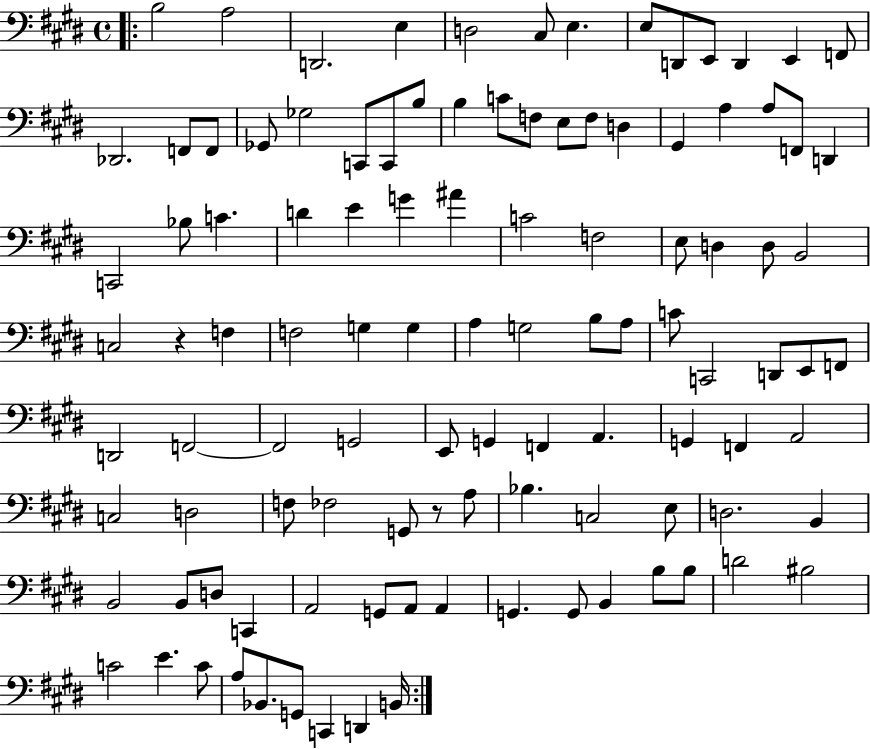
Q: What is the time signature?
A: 4/4